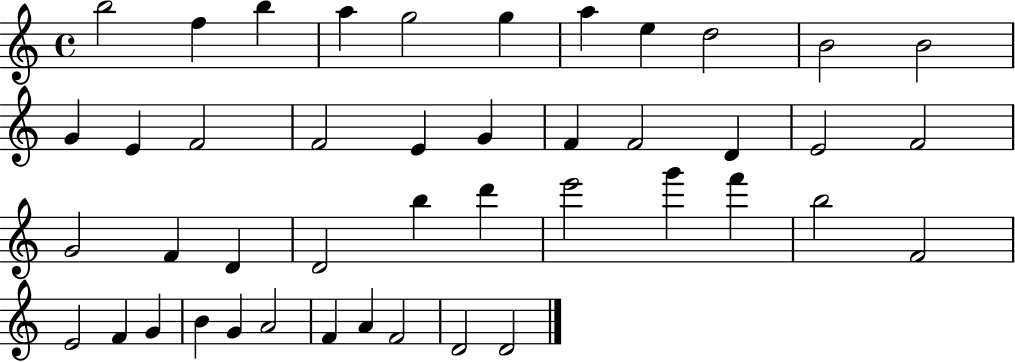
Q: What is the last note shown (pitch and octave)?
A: D4